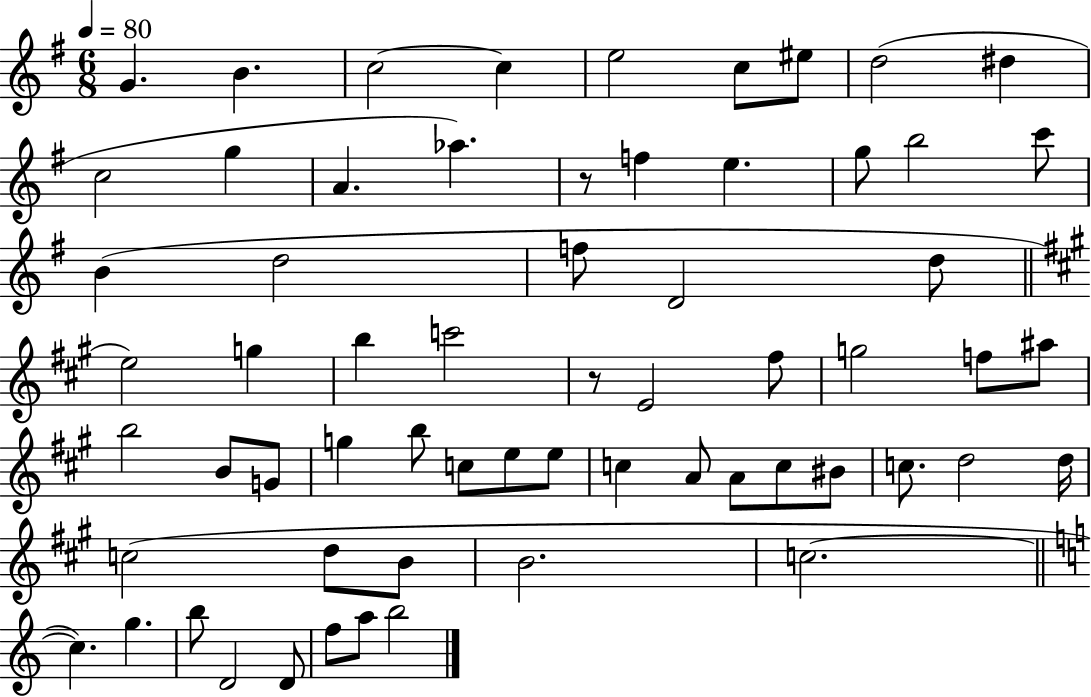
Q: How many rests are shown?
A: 2